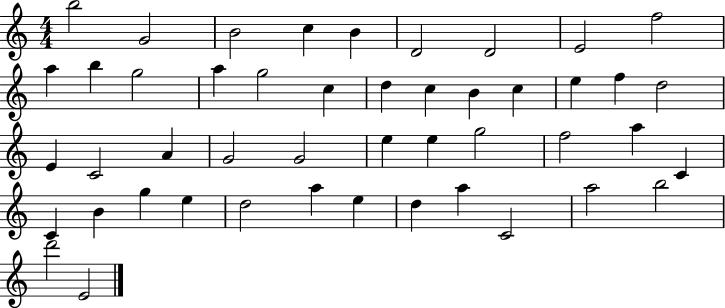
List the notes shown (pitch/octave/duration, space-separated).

B5/h G4/h B4/h C5/q B4/q D4/h D4/h E4/h F5/h A5/q B5/q G5/h A5/q G5/h C5/q D5/q C5/q B4/q C5/q E5/q F5/q D5/h E4/q C4/h A4/q G4/h G4/h E5/q E5/q G5/h F5/h A5/q C4/q C4/q B4/q G5/q E5/q D5/h A5/q E5/q D5/q A5/q C4/h A5/h B5/h D6/h E4/h